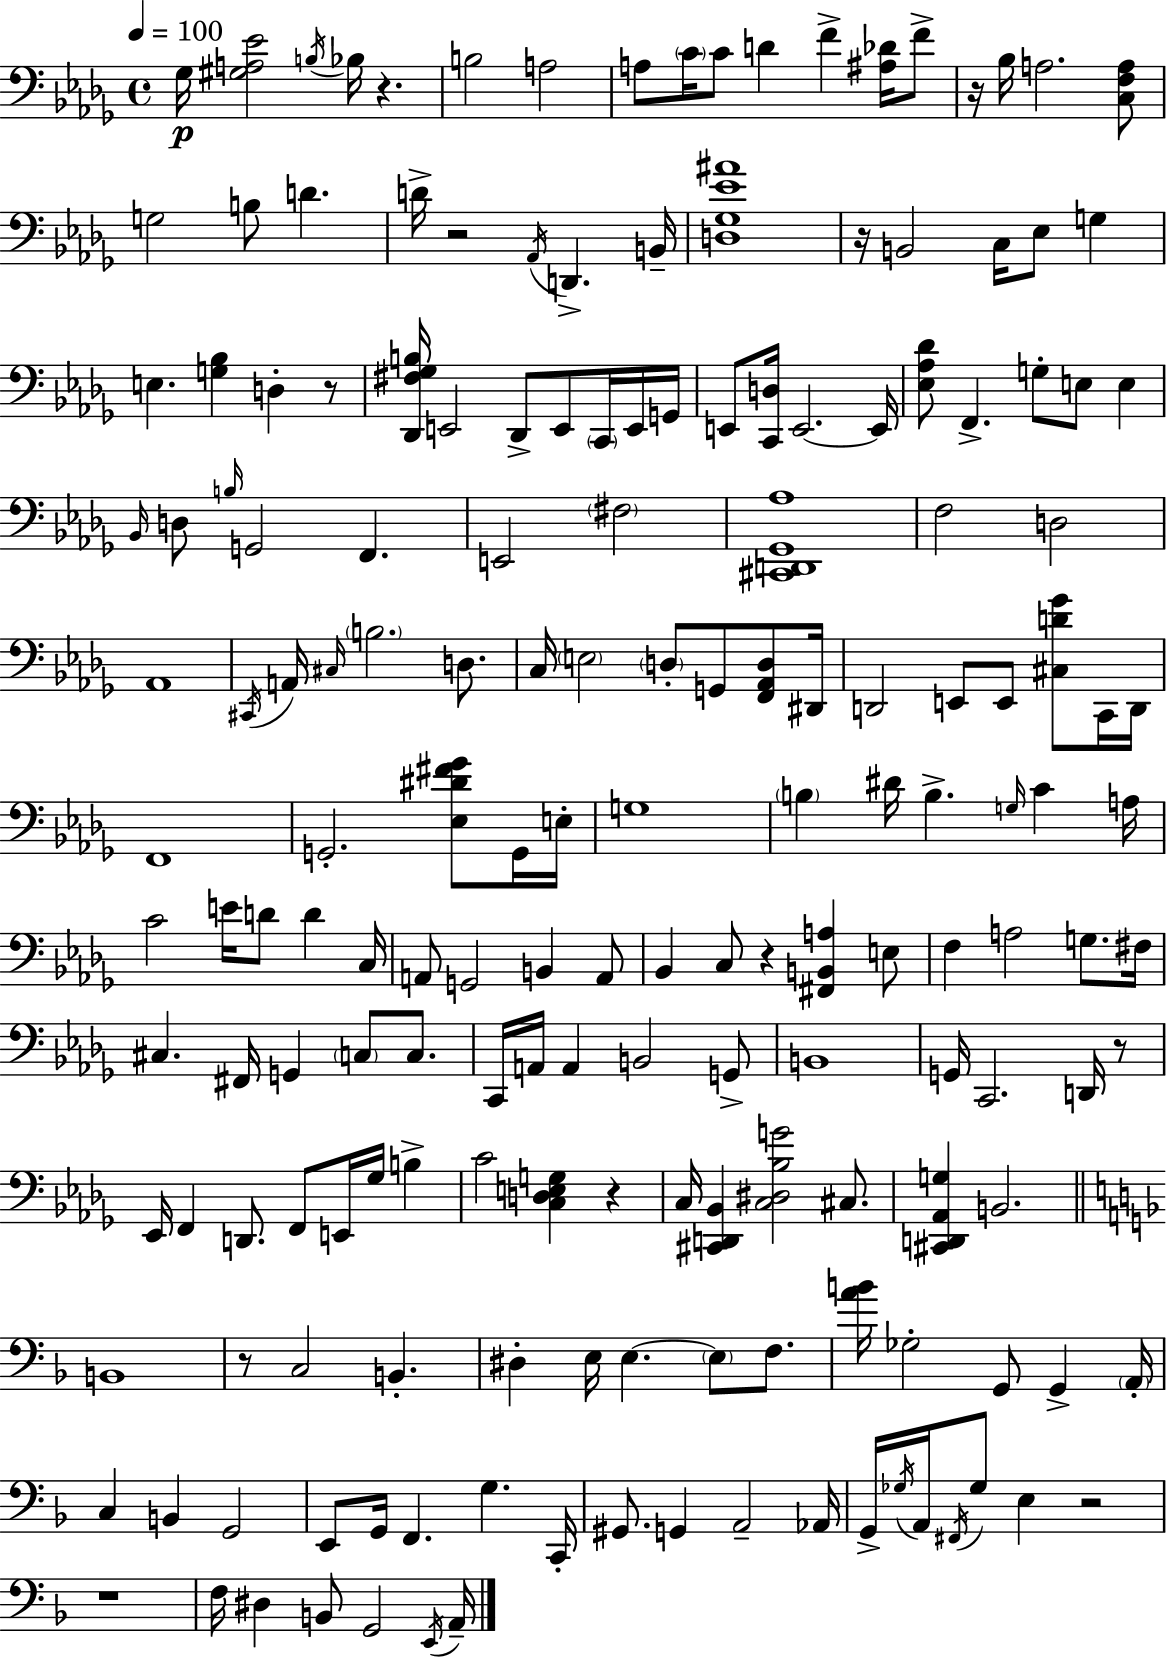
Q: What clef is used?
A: bass